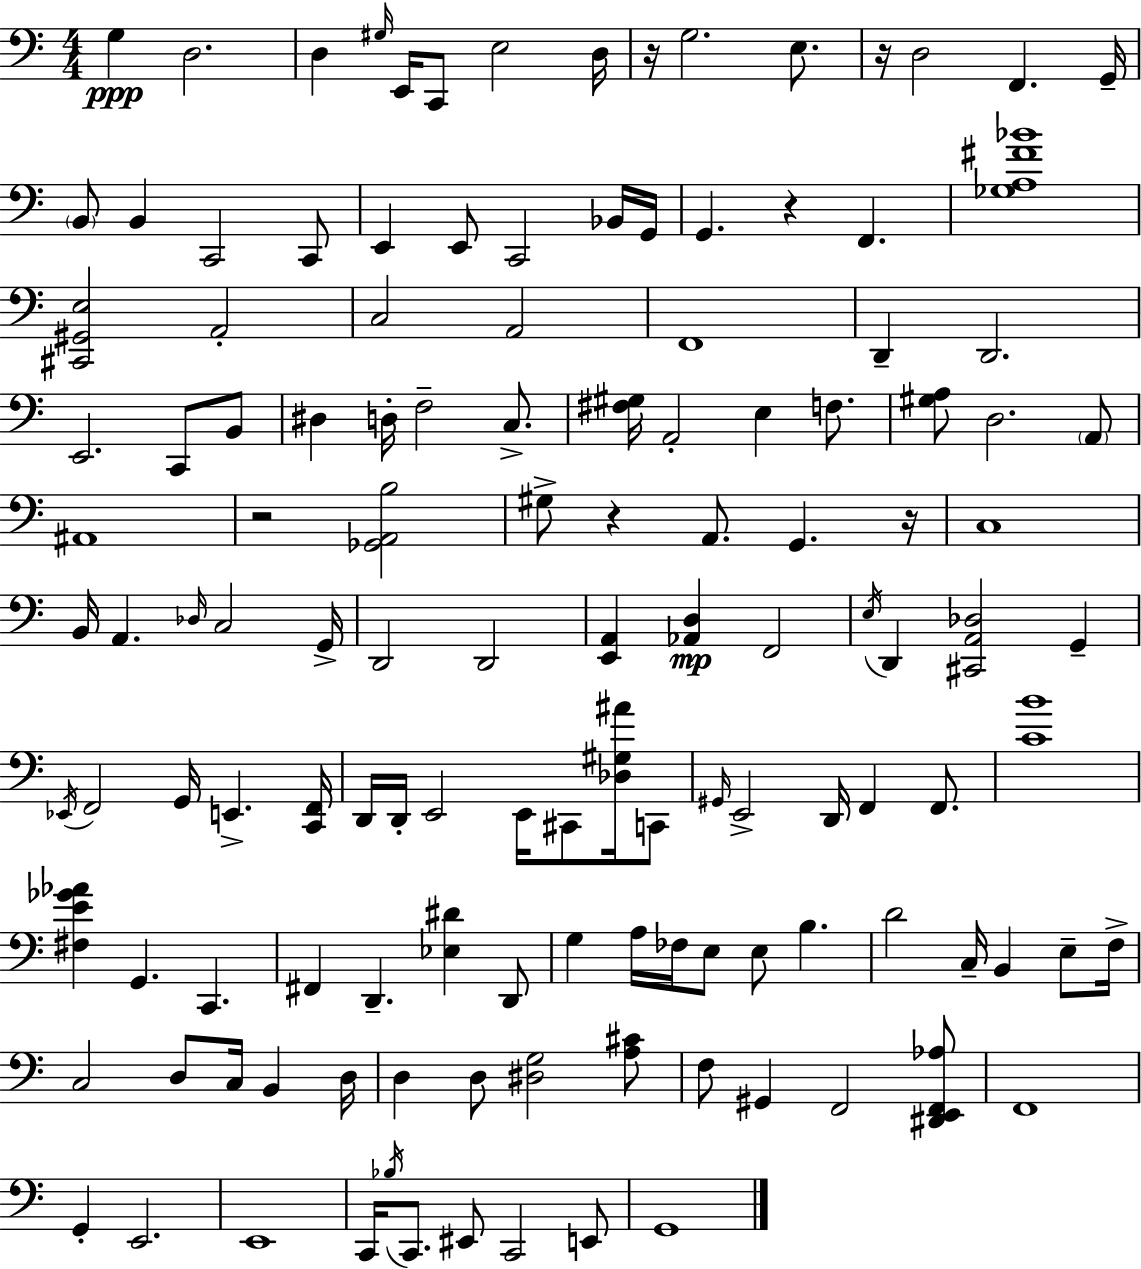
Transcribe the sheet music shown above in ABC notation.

X:1
T:
M:4/4
L:1/8
K:C clef=bass
!ppp!G,2 D,6 | D,2 {^G,/2} E,,/2 C,, E,4 D,/2 | z/2 G,6 E,3/2 | z/2 D,4 F,,3 !tenuto!G,,/2 |
B,, B,,2 C,,4 C,, | E,,2 E,, C,,4 _B,,/2 G,,/2 | G,,3 z2 F,,3 | [_G,A,^F_B]8 |
[^C,,^G,,E,]4 .A,,4 | C,4 A,,4 | F,,8 | !tenuto!D,,2 D,,6 |
E,,6 C,, B,, | ^D,2 .=D,/2 !tenuto!F,4 !accent!C,3/2 | [^F,^G,]/2 .A,,4 E,2 =F,3/2 | [^G,A,] D,6 A,, |
^A,,8 | z4 [_G,,A,,B,]4 | !accent!^G, z2 A,,3/2 =G,,3 z/2 | C,8 |
B,,/2 A,,3 {_D,/2} C,4 !accent!G,,/2 | D,,4 D,,4 | [E,,A,,]2 !mp![_A,,D,]2 F,,4 | {/E,/2} D,,2 [^C,,A,,_D,]4 !tenuto!G,,2 |
{/_E,,/2} F,,4 G,,/2 !accent!=E,,3 [C,,F,,]/2 | D,,/2 .D,,/2 E,,4 E,,/2 ^C,, [_D,^G,^A]/2 =C,, | {^G,,/2} !accent!E,,4 D,,/2 F,,2 F,,3/2 | [CB]8 |
[^F,E_G_A]2 =G,,3 C,,3 | ^F,,2 !tenuto!D,,3 [_E,^D]2 =D,, | G,2 A,/2 _F,/2 E, E, B,3 | D4 !tenuto!C,/2 B,,2 !tenuto!E, !accent!F,/2 |
C,4 D, C,/2 B,,2 D,/2 | D,2 D, [^D,G,]4 [A,^C] | F, ^G,,2 F,,4 [^D,,E,,F,,_A,] | F,,8 |
.G,,2 E,,6 | E,,8 | C,,/2 {/_B,/2} C,,3/2 ^E,, C,,4 =E,, | G,,8 |]